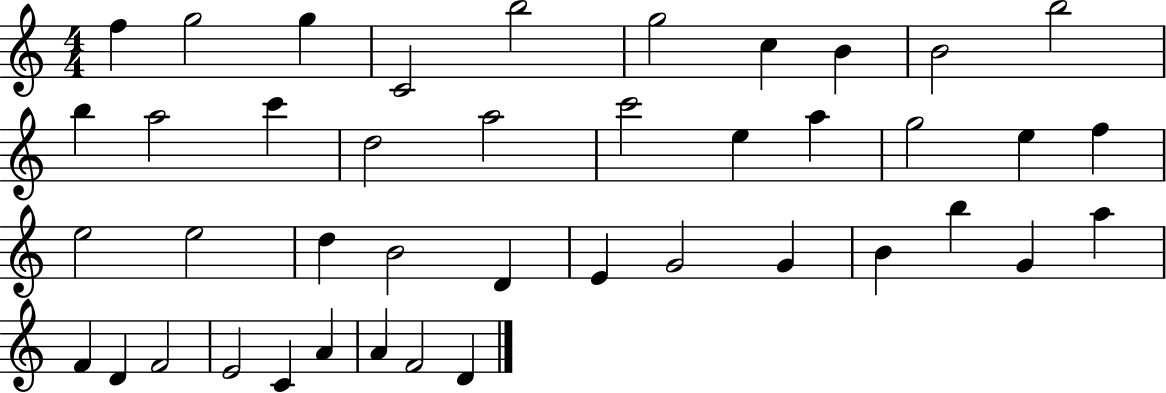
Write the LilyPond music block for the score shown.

{
  \clef treble
  \numericTimeSignature
  \time 4/4
  \key c \major
  f''4 g''2 g''4 | c'2 b''2 | g''2 c''4 b'4 | b'2 b''2 | \break b''4 a''2 c'''4 | d''2 a''2 | c'''2 e''4 a''4 | g''2 e''4 f''4 | \break e''2 e''2 | d''4 b'2 d'4 | e'4 g'2 g'4 | b'4 b''4 g'4 a''4 | \break f'4 d'4 f'2 | e'2 c'4 a'4 | a'4 f'2 d'4 | \bar "|."
}